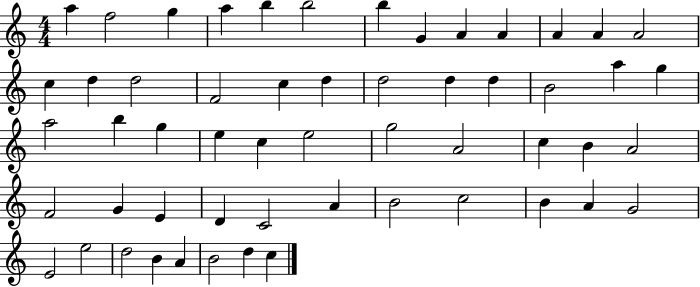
X:1
T:
M:4/4
L:1/8
K:C
a2 f4 g2 | a2 b2 b4 | b2 G2 A2 A2 | A2 A2 A4 |
c2 d2 d4 | F4 c2 d2 | d4 d2 d2 | B4 a2 g2 |
a4 b2 g2 | e2 c2 e4 | g4 A4 | c2 B2 A4 |
F4 G2 E2 | D2 C4 A2 | B4 c4 | B2 A2 G4 |
E4 e4 | d4 B2 A2 | B4 d2 c2 |]